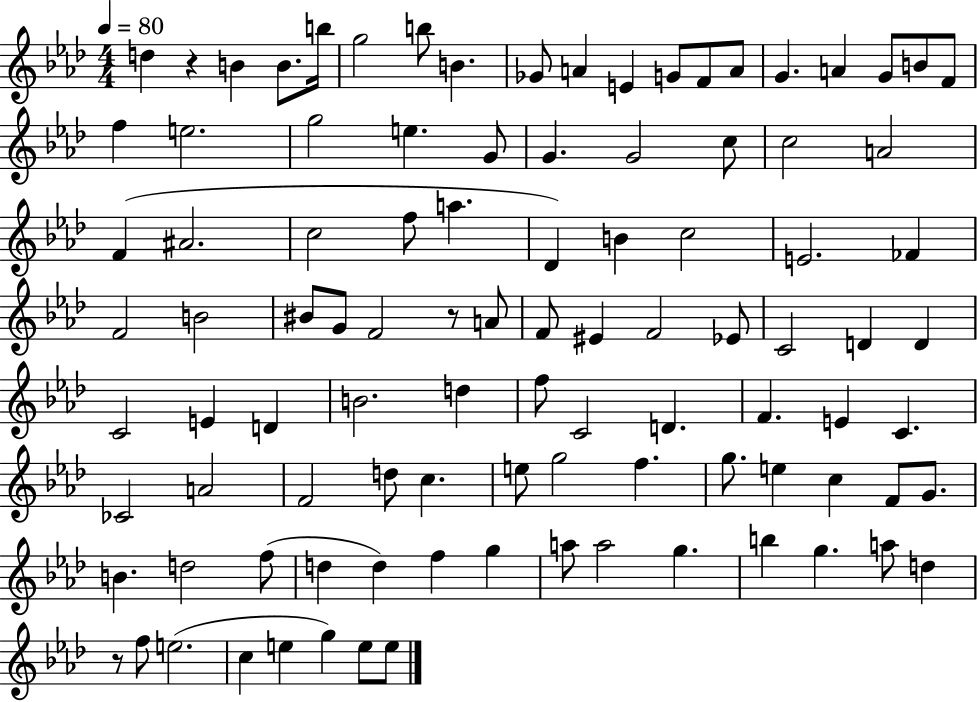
D5/q R/q B4/q B4/e. B5/s G5/h B5/e B4/q. Gb4/e A4/q E4/q G4/e F4/e A4/e G4/q. A4/q G4/e B4/e F4/e F5/q E5/h. G5/h E5/q. G4/e G4/q. G4/h C5/e C5/h A4/h F4/q A#4/h. C5/h F5/e A5/q. Db4/q B4/q C5/h E4/h. Fb4/q F4/h B4/h B#4/e G4/e F4/h R/e A4/e F4/e E#4/q F4/h Eb4/e C4/h D4/q D4/q C4/h E4/q D4/q B4/h. D5/q F5/e C4/h D4/q. F4/q. E4/q C4/q. Cb4/h A4/h F4/h D5/e C5/q. E5/e G5/h F5/q. G5/e. E5/q C5/q F4/e G4/e. B4/q. D5/h F5/e D5/q D5/q F5/q G5/q A5/e A5/h G5/q. B5/q G5/q. A5/e D5/q R/e F5/e E5/h. C5/q E5/q G5/q E5/e E5/e